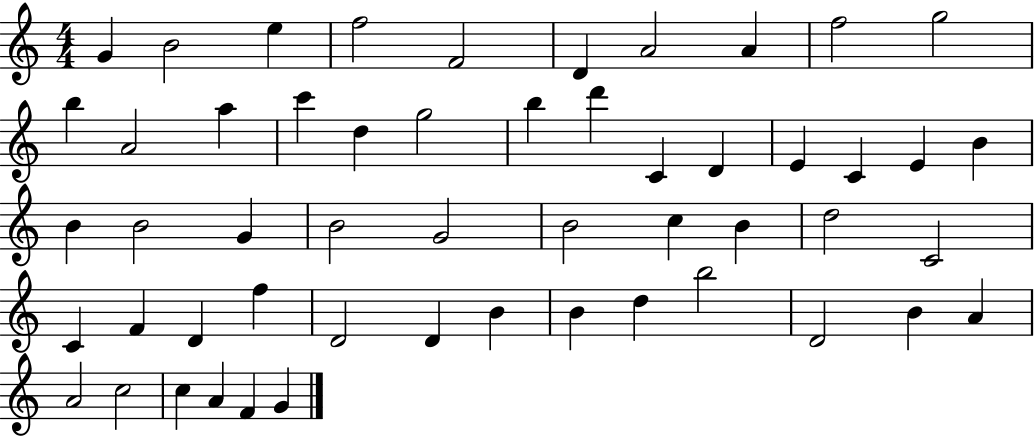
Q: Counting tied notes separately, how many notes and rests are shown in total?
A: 53